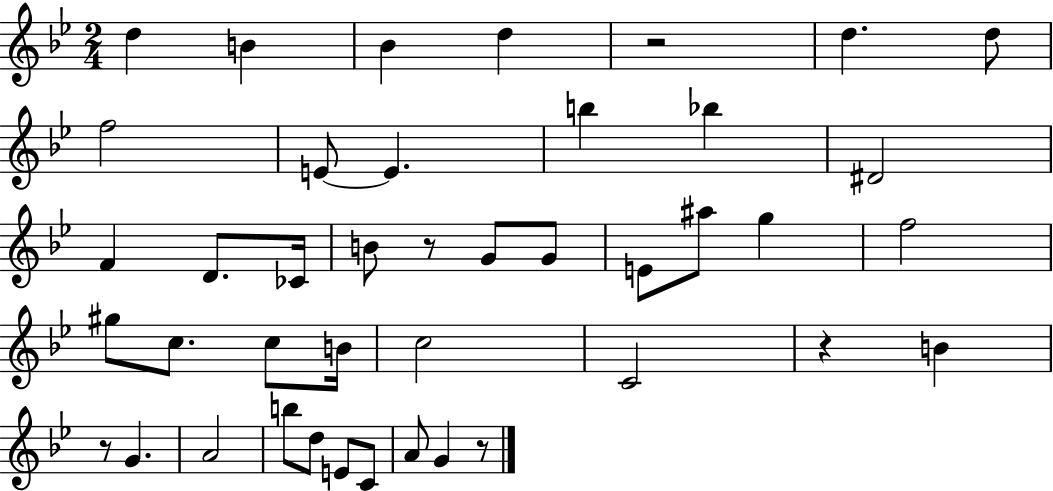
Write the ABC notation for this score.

X:1
T:
M:2/4
L:1/8
K:Bb
d2 =B2 | B2 d2 | z4 | d3 d |
f4 | =E- =E3 | =b2 _b2 | ^D4 |
F2 D3/2 _C/2 | =B z G G | =E ^a g2 | f4 |
^g c3/2 c =B/2 | c4 | C4 | z2 =B2 |
z G3 | A4 | =b d =E C | A G2 z |]